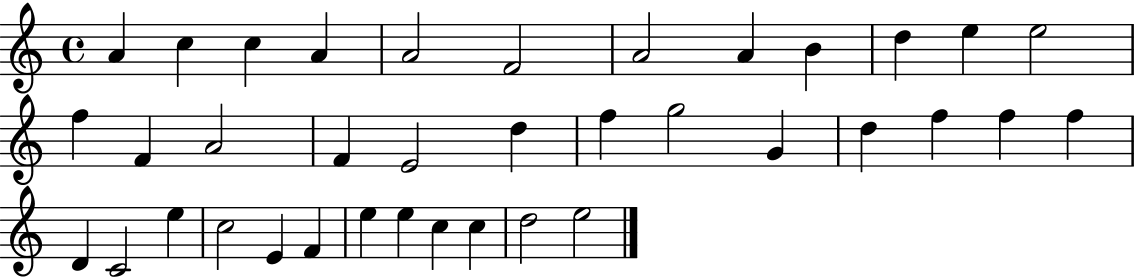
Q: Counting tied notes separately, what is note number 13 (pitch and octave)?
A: F5